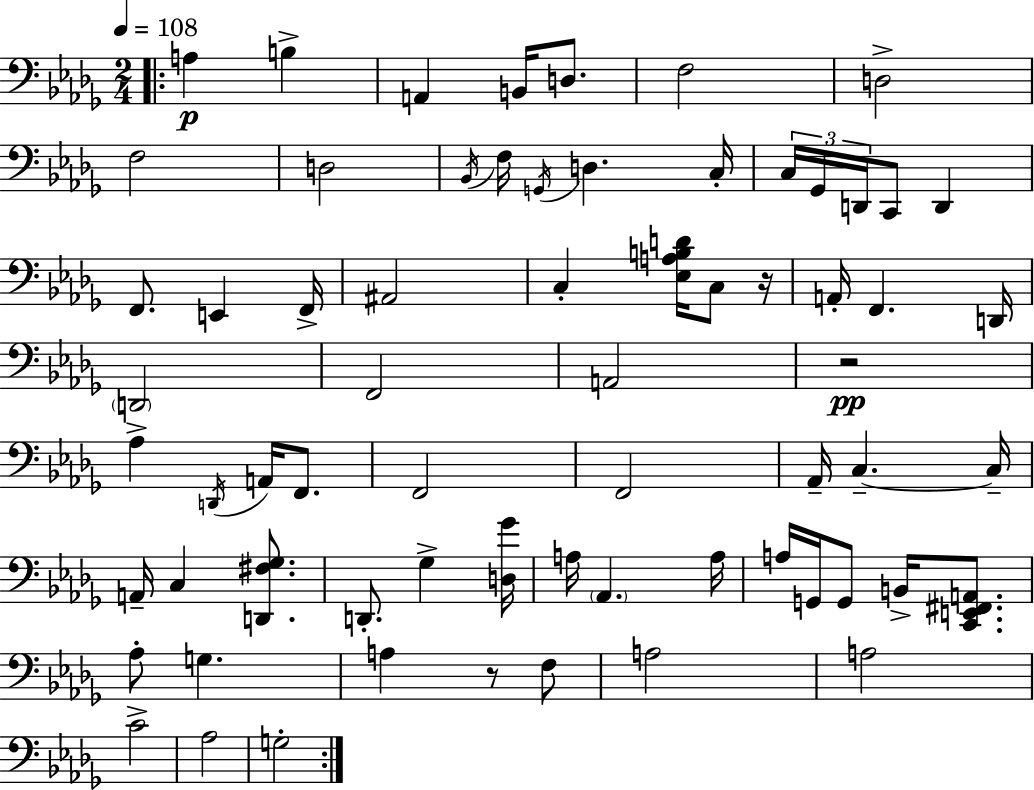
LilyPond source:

{
  \clef bass
  \numericTimeSignature
  \time 2/4
  \key bes \minor
  \tempo 4 = 108
  \repeat volta 2 { \bar ".|:" a4\p b4-> | a,4 b,16 d8. | f2 | d2-> | \break f2 | d2 | \acciaccatura { bes,16 } f16 \acciaccatura { g,16 } d4. c16-. | \tuplet 3/2 { c16 ges,16 d,16 } c,8 d,4 | \break f,8. e,4 f,16-> | ais,2 | c4-. <ees a b d'>16 c8 r16 | a,16-. f,4. d,16 | \break \parenthesize d,2 | f,2 | a,2 | r2\pp | \break aes4-> \acciaccatura { d,16 } a,16 f,8. | f,2 | f,2 | aes,16-- c4.--~ c16-- | \break a,16-- c4 <d, fis ges>8. | d,8.-. ges4-> <d ges'>16 | a16 \parenthesize aes,4. a16 | a16 g,16 g,8 b,16-> <c, e, fis, a,>8. | \break aes8-. g4. | a4 r8 f8 | a2 | a2 | \break c'2-> | aes2 | g2-. | }
}